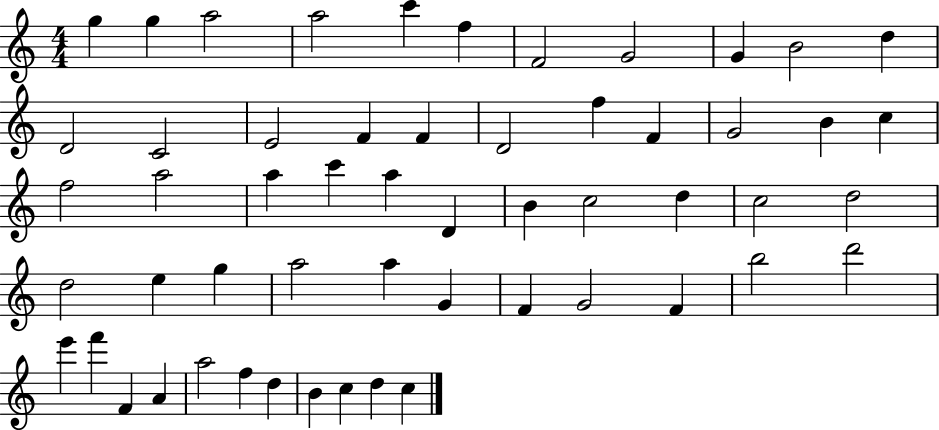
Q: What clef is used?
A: treble